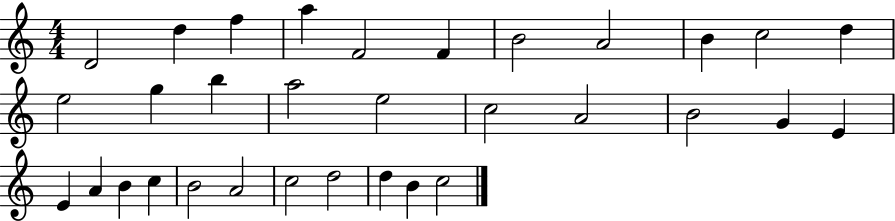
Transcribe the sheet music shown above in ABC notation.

X:1
T:
M:4/4
L:1/8
K:C
D4 d2 f2 | a2 F4 F2 | B4 A4 | B2 c4 d2 |
e4 g2 b2 | a4 e4 | c4 A4 | B4 G2 E2 |
E2 A2 B2 c2 | B4 A4 | c4 d4 | d2 B2 c4 |]